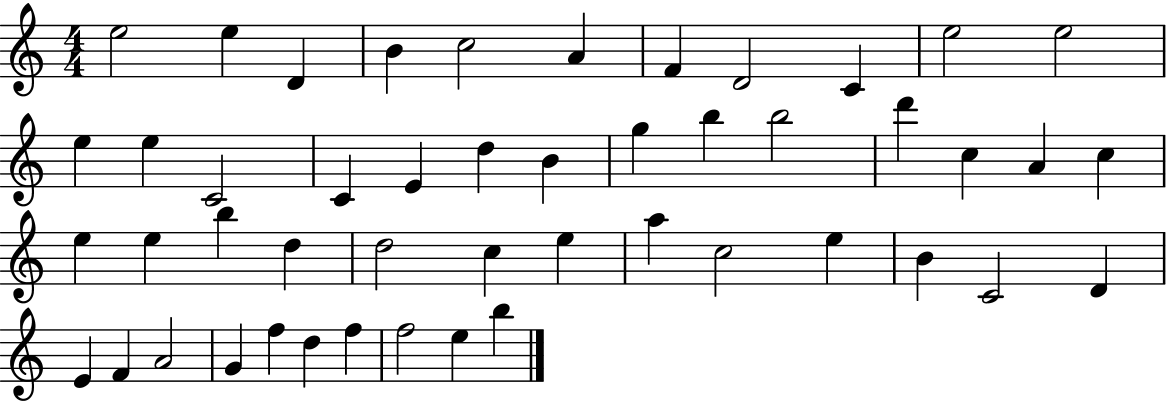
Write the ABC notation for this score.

X:1
T:
M:4/4
L:1/8
K:C
e4 e2 D2 | B2 c4 A2 | F2 D4 C2 | e4 e4 |
e2 e2 C4 | C2 E2 d2 B2 | g2 b2 b4 | d'2 c2 A2 c2 |
e2 e2 b2 d2 | d4 c2 e2 | a2 c4 e2 | B2 C4 D2 |
E2 F2 A4 | G2 f2 d2 f2 | f4 e2 b2 |]